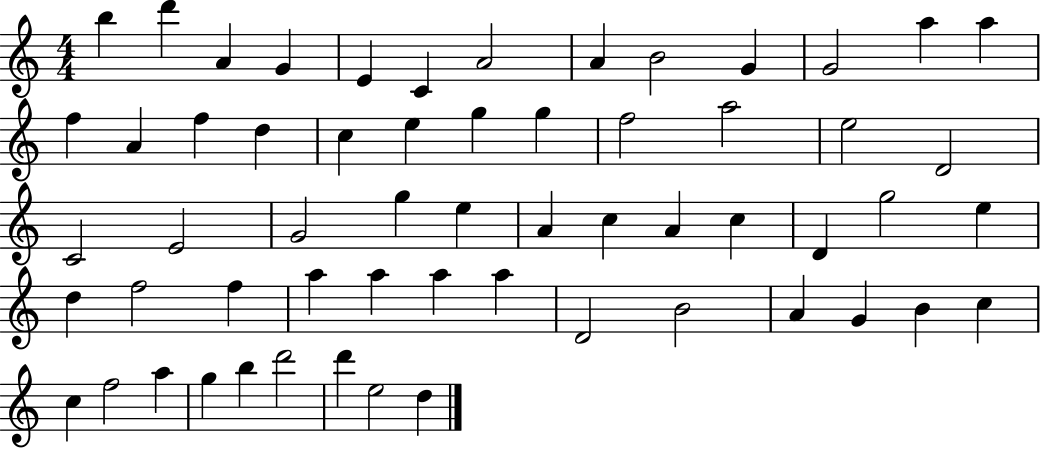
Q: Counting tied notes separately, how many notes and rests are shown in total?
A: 59